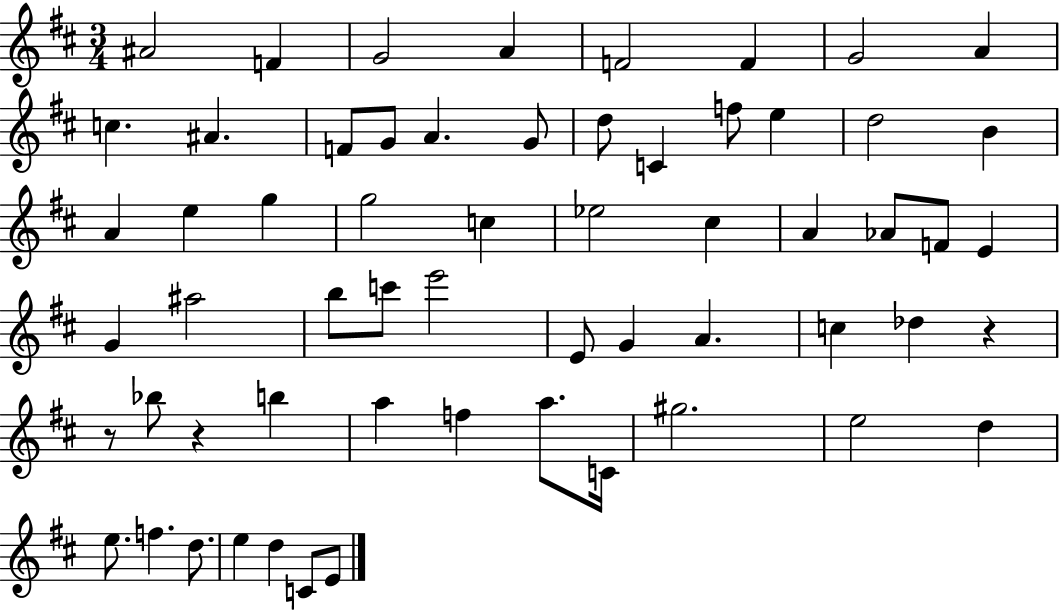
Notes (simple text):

A#4/h F4/q G4/h A4/q F4/h F4/q G4/h A4/q C5/q. A#4/q. F4/e G4/e A4/q. G4/e D5/e C4/q F5/e E5/q D5/h B4/q A4/q E5/q G5/q G5/h C5/q Eb5/h C#5/q A4/q Ab4/e F4/e E4/q G4/q A#5/h B5/e C6/e E6/h E4/e G4/q A4/q. C5/q Db5/q R/q R/e Bb5/e R/q B5/q A5/q F5/q A5/e. C4/s G#5/h. E5/h D5/q E5/e. F5/q. D5/e. E5/q D5/q C4/e E4/e